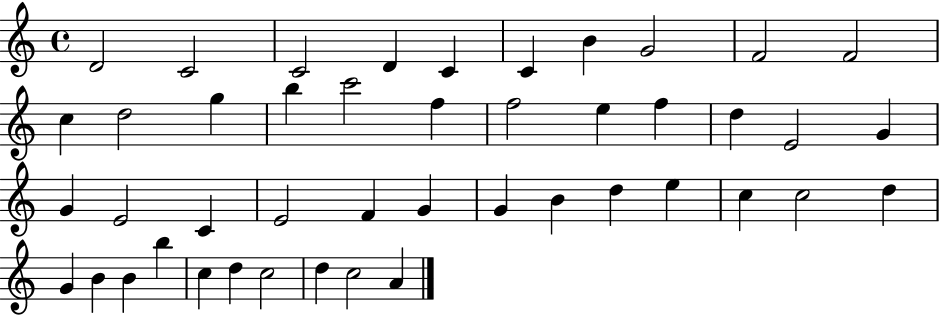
D4/h C4/h C4/h D4/q C4/q C4/q B4/q G4/h F4/h F4/h C5/q D5/h G5/q B5/q C6/h F5/q F5/h E5/q F5/q D5/q E4/h G4/q G4/q E4/h C4/q E4/h F4/q G4/q G4/q B4/q D5/q E5/q C5/q C5/h D5/q G4/q B4/q B4/q B5/q C5/q D5/q C5/h D5/q C5/h A4/q